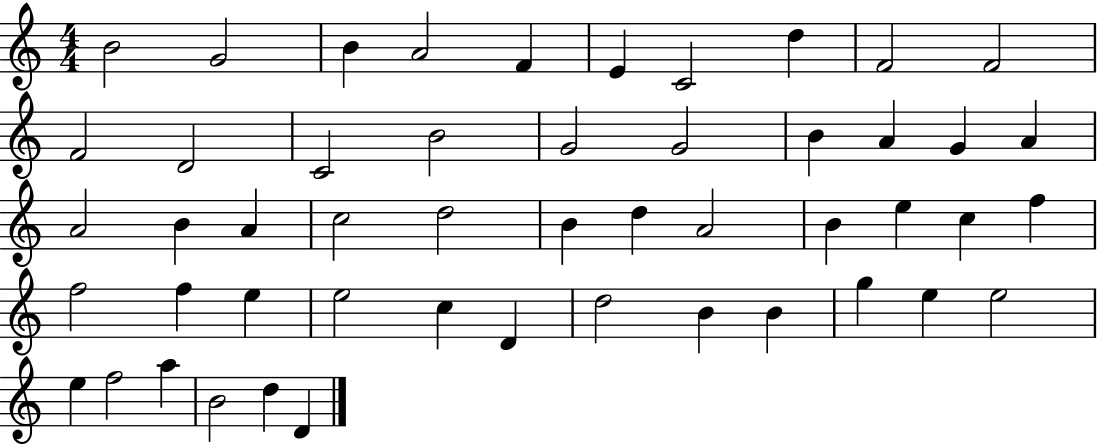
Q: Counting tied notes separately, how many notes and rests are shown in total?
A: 50